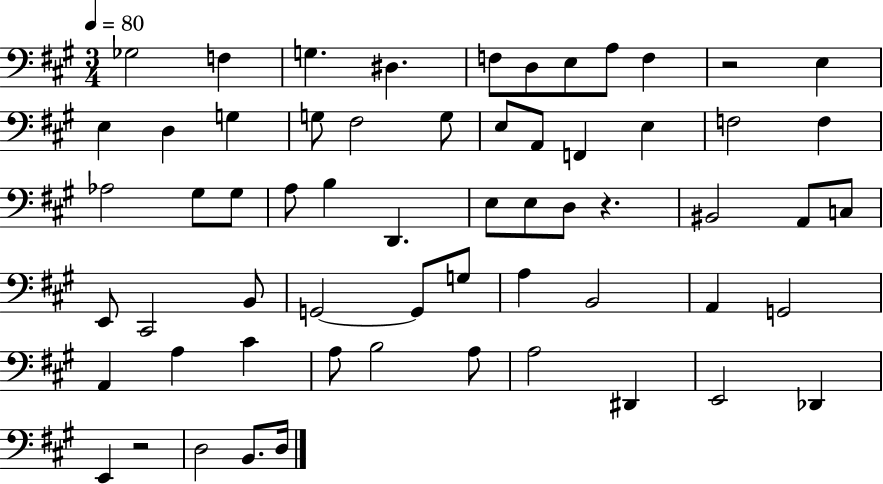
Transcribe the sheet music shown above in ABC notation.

X:1
T:
M:3/4
L:1/8
Q:1/4=80
K:A clef=bass
_G,4 =F,2 | =G,3 ^D,3 | =F, D, E, A, =F,2 | z4 E,2 |
E,2 D,2 =G,2 | =G, F,4 =G, | E, A,, =F,,2 E,2 | =F,4 =F,2 |
_A,4 G, G, | A, B,2 D,,3 | E, E, D, z3 | ^B,,4 A,, =C, |
E,, C,,4 B,, | =G,,4- =G,, =G, | A,2 B,,4 | A,,2 =G,,4 |
A,,2 A,2 C2 | A, B,4 A, | A,4 ^D,,2 | E,,4 _D,,2 |
E,,2 z4 | D,4 B,,3/2 D,/2 |]